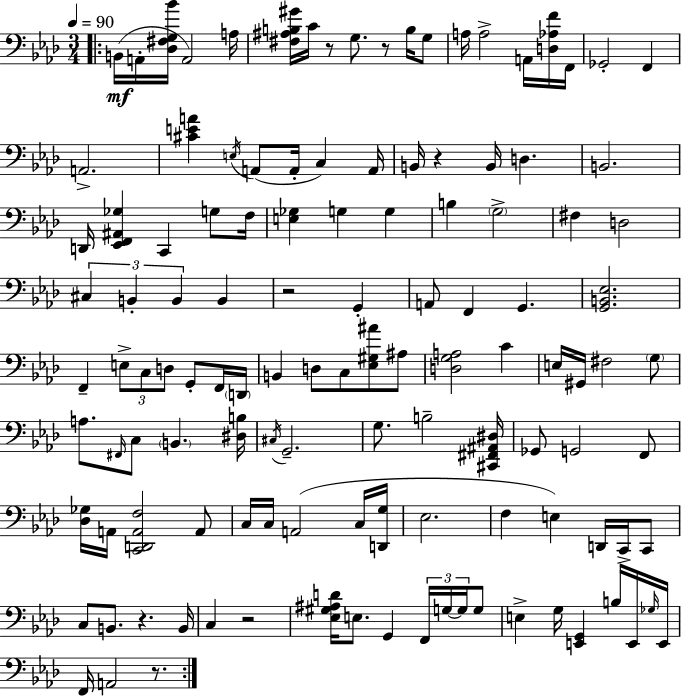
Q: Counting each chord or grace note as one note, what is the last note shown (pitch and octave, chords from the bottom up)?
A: A2